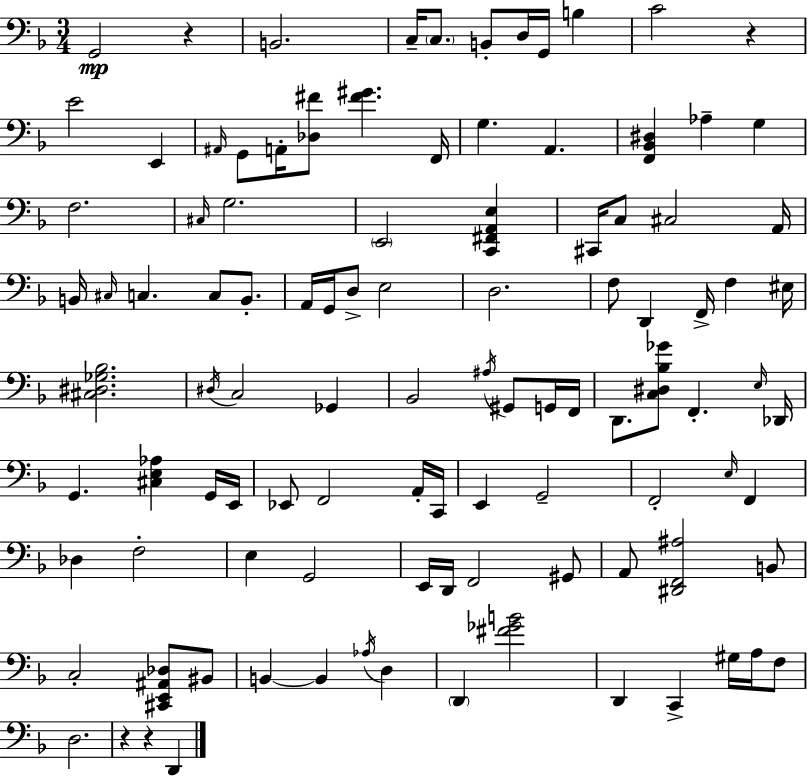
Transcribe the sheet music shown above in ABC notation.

X:1
T:
M:3/4
L:1/8
K:F clef=bass
!mp!G,,4 z2 | =B,,6 | !tenuto!C,/2 C,3/2 .=B,, D,/2 G,,/2 =B,2 | C4 z2 |
E4 E,,2 | {^A,,/2} G,, .=A,,/2 [_D,^F] [^F^G]3 =F,,/2 | G,3 A,,3 | [F,,B,,^D,]2 !tenuto!_A,2 G,2 |
F,6 | {^C,/2} G,6 | E,,4 [C,,^F,,A,,E,]2 | ^C,,/2 =C, ^C,4 A,,/2 |
=B,,/2 {^C,/2} =C,3 =C, .=B,,3/2 | A,,/2 G,,/2 !accent!D, E,4 | D,6 | F, D,,2 !accent!F,,/2 F,2 ^E,/2 |
[^C,^D,_G,B,]6 | {/^D,/2} C,4 _G,,2 | B,,4 {/^A,/2} ^G,, =G,,/2 F,,/2 | D,,3/2 [C,^D,B,_G] .F,,3 {E,/2} _D,,/2 |
G,,3 [^C,E,_A,]2 G,,/2 E,,/2 | _E,, F,,4 .A,,/2 C,,/2 | E,,2 !tenuto!G,,4 | .F,,4 {E,/2} F,,2 |
_D,2 .F,4 | E,2 G,,4 | E,,/2 D,,/2 F,,4 ^G,, | A,, [^D,,F,,^A,]4 =B,, |
.C,4 [^C,,E,,^A,,_D,] ^B,, | =B,,2- =B,,2 {/_A,/2} D,2 | D,,2 [^F_G=B]4 | D,,2 !accent!C,,2 ^G,/2 A,/2 F, |
D,6 | z2 z2 D,,2 |]